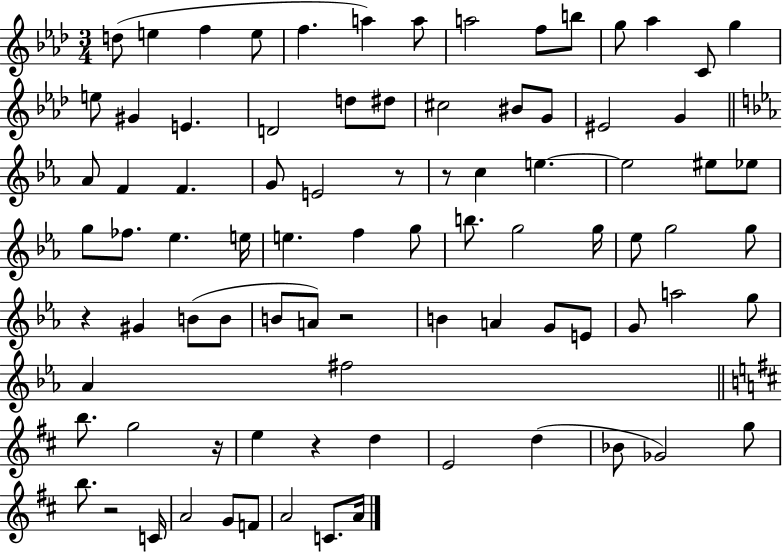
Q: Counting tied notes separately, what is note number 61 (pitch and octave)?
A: Ab4